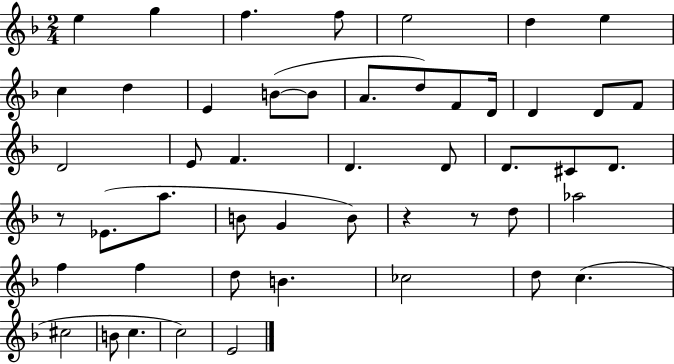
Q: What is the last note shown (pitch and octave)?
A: E4